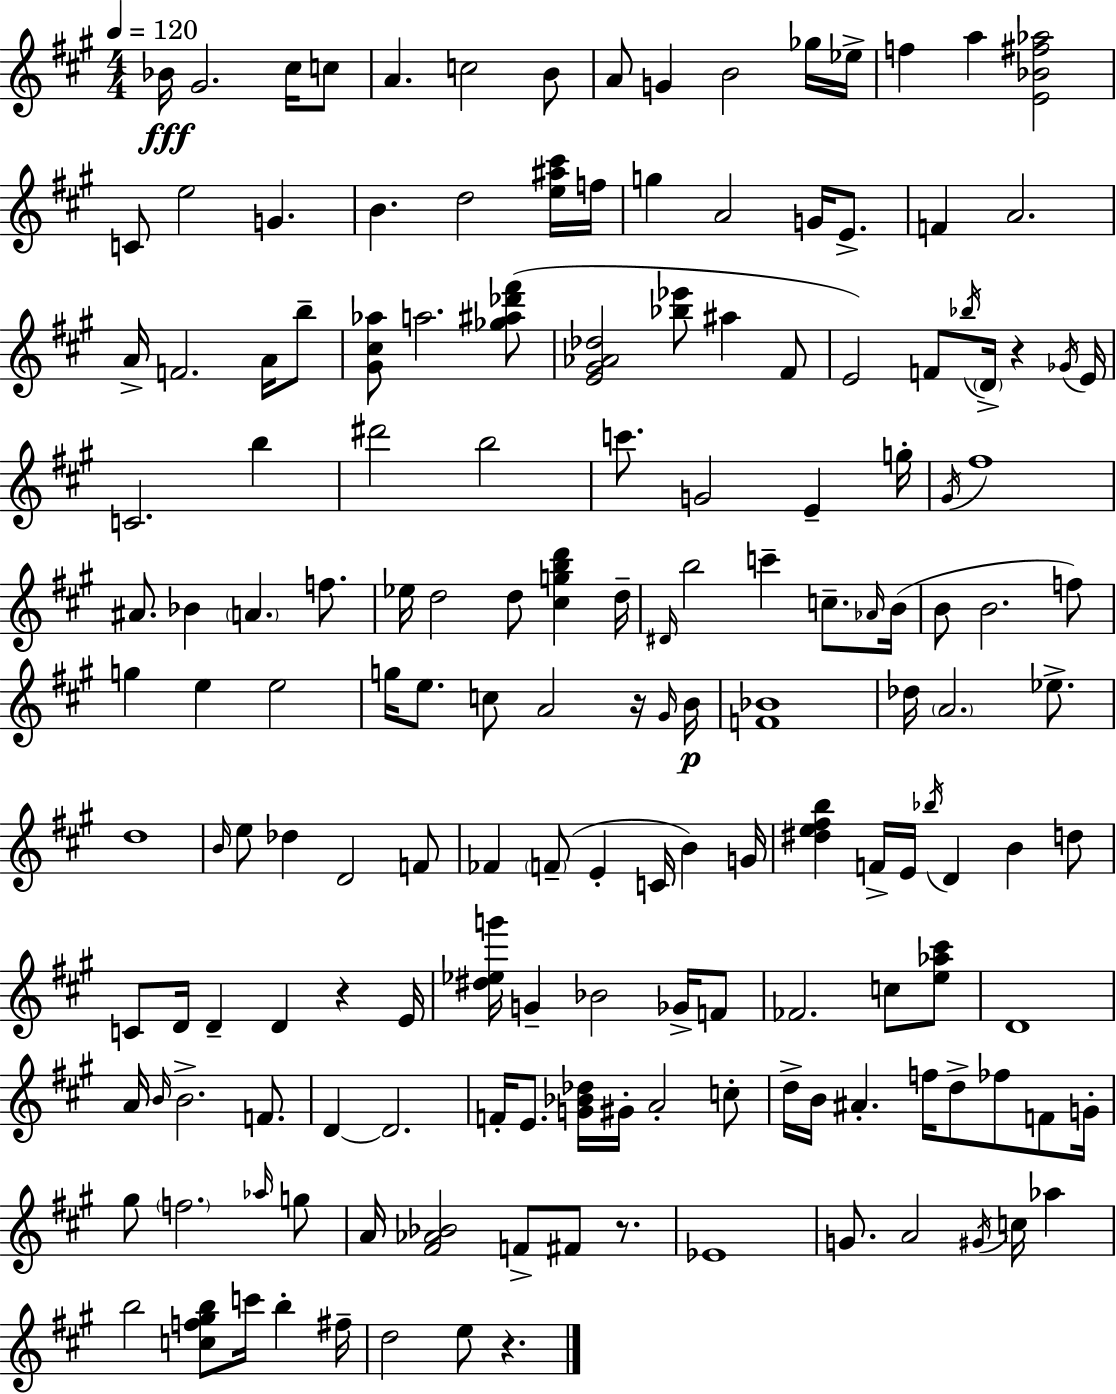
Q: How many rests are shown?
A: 5